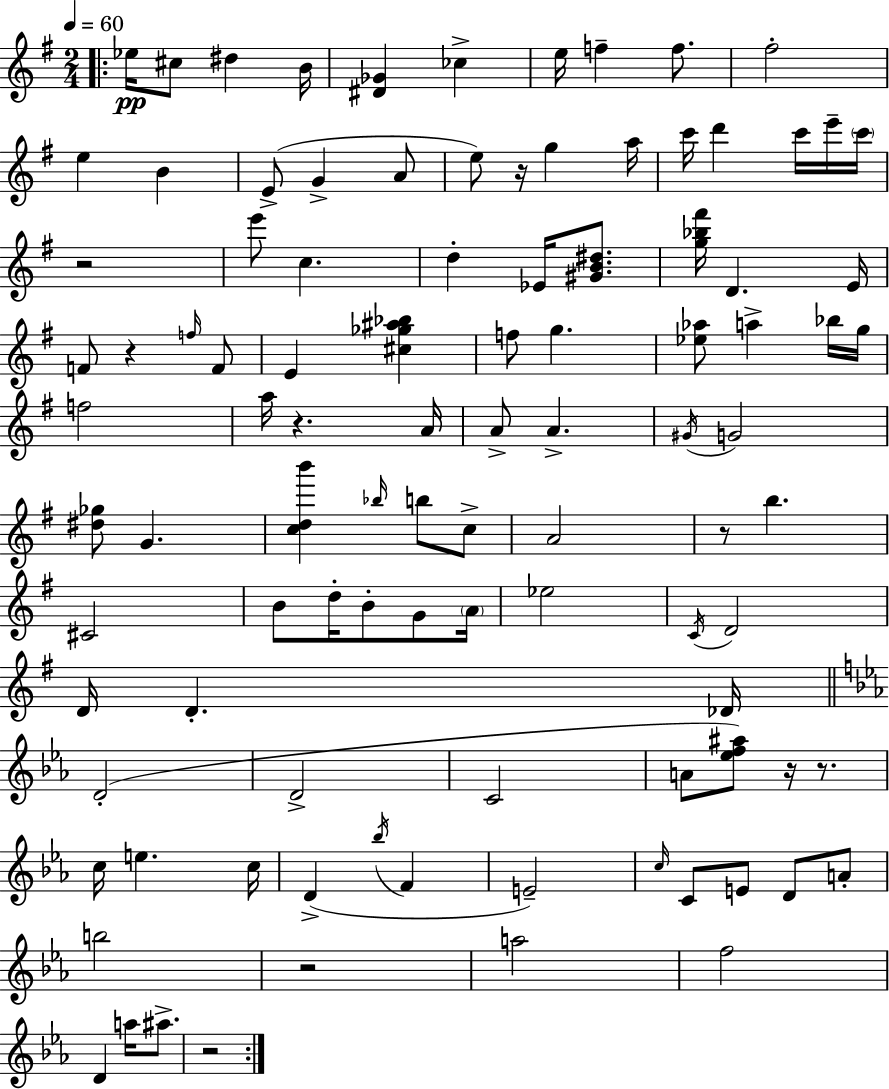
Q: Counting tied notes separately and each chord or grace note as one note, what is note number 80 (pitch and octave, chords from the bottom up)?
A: F4